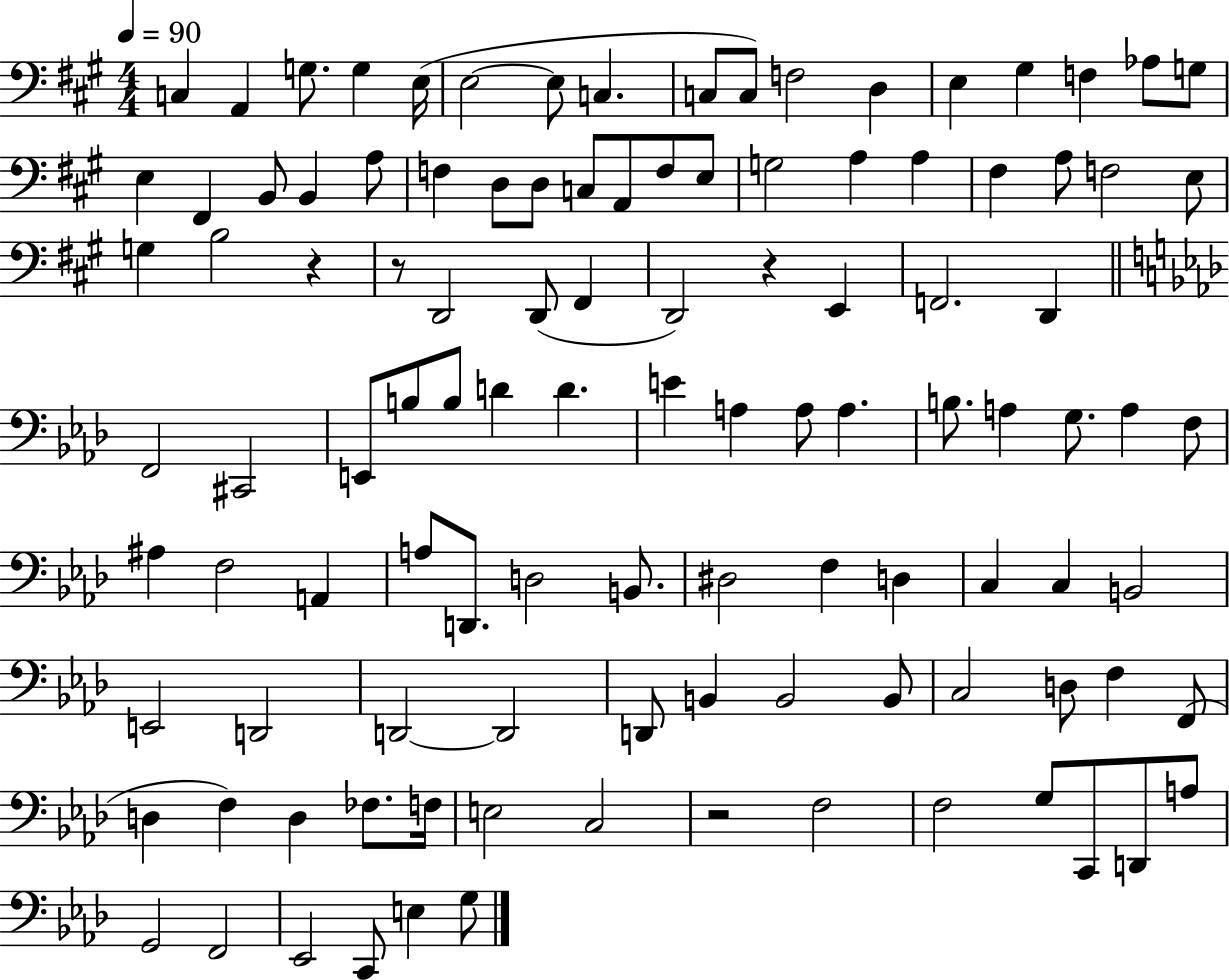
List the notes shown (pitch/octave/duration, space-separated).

C3/q A2/q G3/e. G3/q E3/s E3/h E3/e C3/q. C3/e C3/e F3/h D3/q E3/q G#3/q F3/q Ab3/e G3/e E3/q F#2/q B2/e B2/q A3/e F3/q D3/e D3/e C3/e A2/e F3/e E3/e G3/h A3/q A3/q F#3/q A3/e F3/h E3/e G3/q B3/h R/q R/e D2/h D2/e F#2/q D2/h R/q E2/q F2/h. D2/q F2/h C#2/h E2/e B3/e B3/e D4/q D4/q. E4/q A3/q A3/e A3/q. B3/e. A3/q G3/e. A3/q F3/e A#3/q F3/h A2/q A3/e D2/e. D3/h B2/e. D#3/h F3/q D3/q C3/q C3/q B2/h E2/h D2/h D2/h D2/h D2/e B2/q B2/h B2/e C3/h D3/e F3/q F2/e D3/q F3/q D3/q Fb3/e. F3/s E3/h C3/h R/h F3/h F3/h G3/e C2/e D2/e A3/e G2/h F2/h Eb2/h C2/e E3/q G3/e